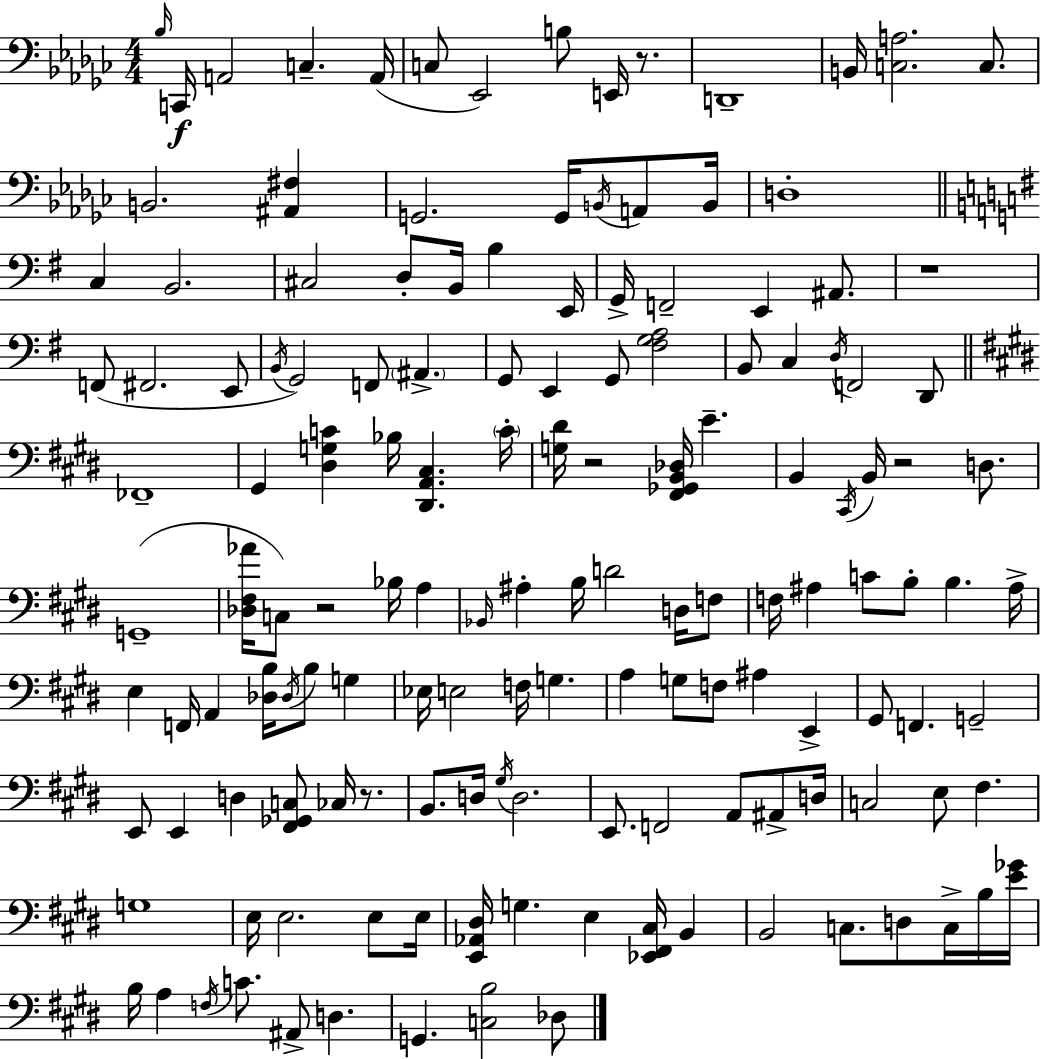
{Bb3/s} C2/s A2/h C3/q. A2/s C3/e Eb2/h B3/e E2/s R/e. D2/w B2/s [C3,A3]/h. C3/e. B2/h. [A#2,F#3]/q G2/h. G2/s {B2/s} A2/e B2/s D3/w C3/q B2/h. C#3/h D3/e B2/s B3/q E2/s G2/s F2/h E2/q A#2/e. R/w F2/e F#2/h. E2/e {B2/s} G2/h F2/e A#2/q. G2/e E2/q G2/e [F#3,G3,A3]/h B2/e C3/q {D3/s} F2/h D2/e Fb2/w G#2/q [D#3,G3,C4]/q Bb3/s [D#2,A2,C#3]/q. C4/s [G3,D#4]/s R/h [F#2,Gb2,B2,Db3]/s E4/q. B2/q {C#2/s} B2/s R/h D3/e. G2/w [Db3,F#3,Ab4]/s C3/e R/h Bb3/s A3/q {Bb2/s} A#3/q B3/s D4/h D3/s F3/e F3/s A#3/q C4/e B3/e B3/q. A#3/s E3/q F2/s A2/q [Db3,B3]/s {Db3/s} B3/e G3/q Eb3/s E3/h F3/s G3/q. A3/q G3/e F3/e A#3/q E2/q G#2/e F2/q. G2/h E2/e E2/q D3/q [F#2,Gb2,C3]/e Cb3/s R/e. B2/e. D3/s {G#3/s} D3/h. E2/e. F2/h A2/e A#2/e D3/s C3/h E3/e F#3/q. G3/w E3/s E3/h. E3/e E3/s [E2,Ab2,D#3]/s G3/q. E3/q [Eb2,F#2,C#3]/s B2/q B2/h C3/e. D3/e C3/s B3/s [E4,Gb4]/s B3/s A3/q {F3/s} C4/e. A#2/e D3/q. G2/q. [C3,B3]/h Db3/e